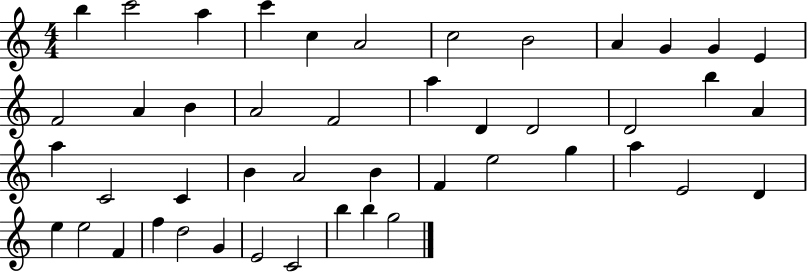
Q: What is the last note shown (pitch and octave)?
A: G5